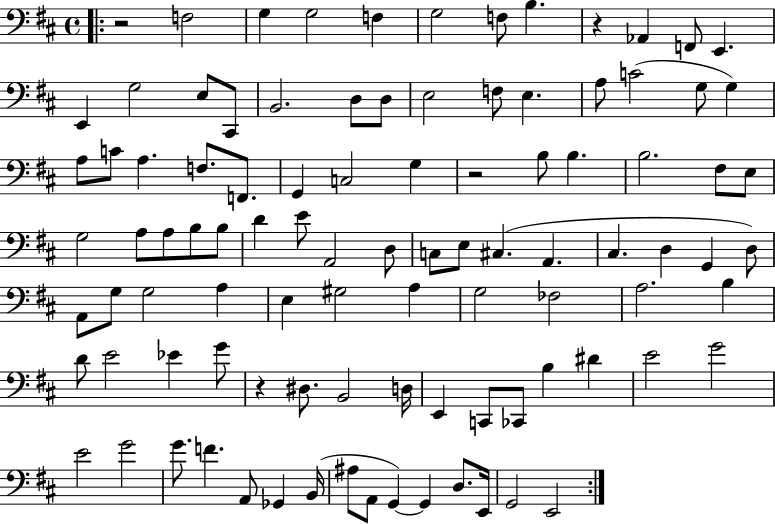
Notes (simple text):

R/h F3/h G3/q G3/h F3/q G3/h F3/e B3/q. R/q Ab2/q F2/e E2/q. E2/q G3/h E3/e C#2/e B2/h. D3/e D3/e E3/h F3/e E3/q. A3/e C4/h G3/e G3/q A3/e C4/e A3/q. F3/e. F2/e. G2/q C3/h G3/q R/h B3/e B3/q. B3/h. F#3/e E3/e G3/h A3/e A3/e B3/e B3/e D4/q E4/e A2/h D3/e C3/e E3/e C#3/q. A2/q. C#3/q. D3/q G2/q D3/e A2/e G3/e G3/h A3/q E3/q G#3/h A3/q G3/h Fb3/h A3/h. B3/q D4/e E4/h Eb4/q G4/e R/q D#3/e. B2/h D3/s E2/q C2/e Cb2/e B3/q D#4/q E4/h G4/h E4/h G4/h G4/e. F4/q. A2/e Gb2/q B2/s A#3/e A2/e G2/q G2/q D3/e. E2/s G2/h E2/h